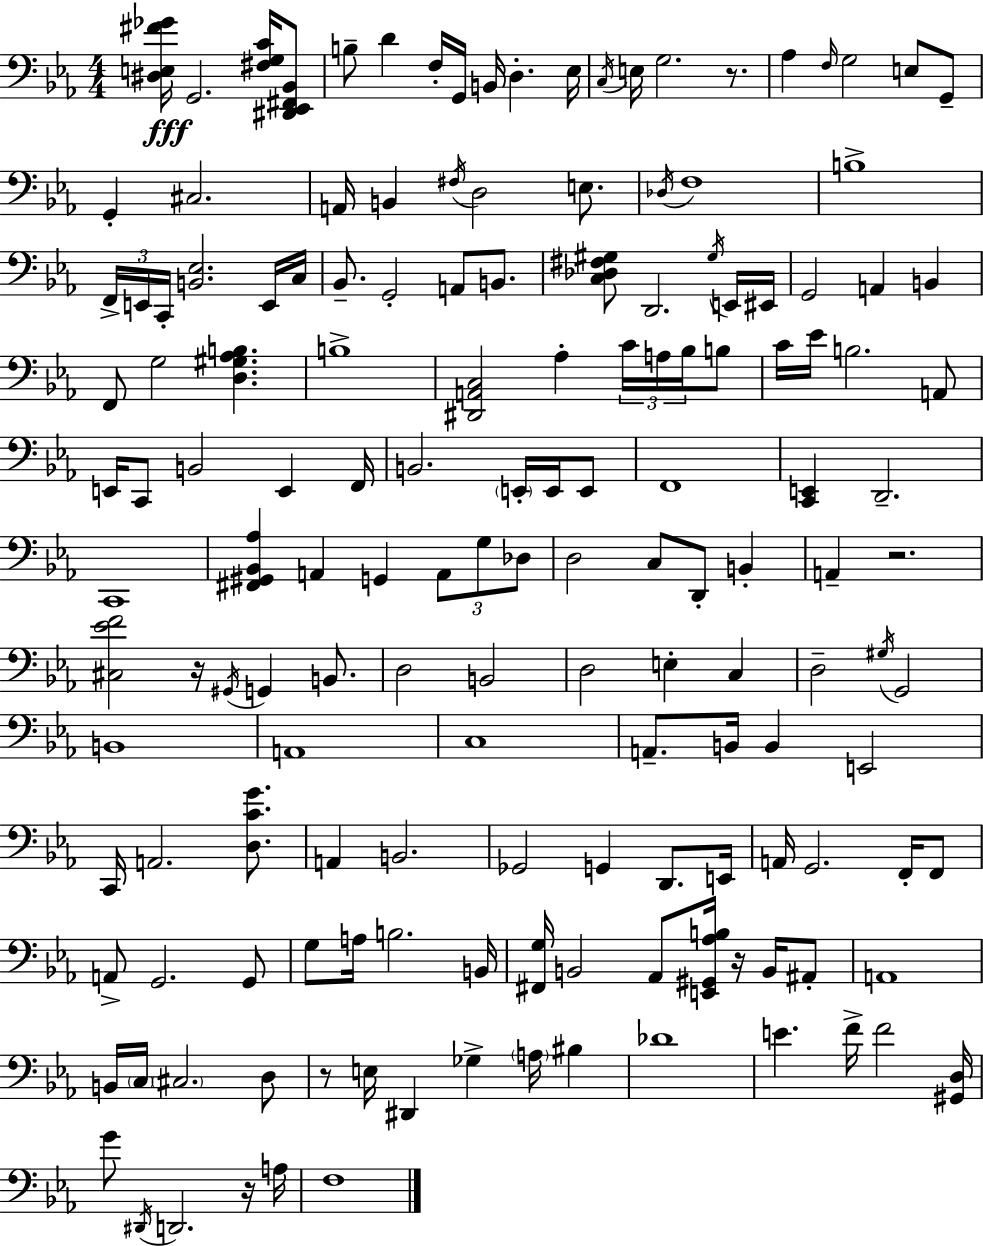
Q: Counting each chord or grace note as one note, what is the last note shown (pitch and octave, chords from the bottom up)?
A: F3